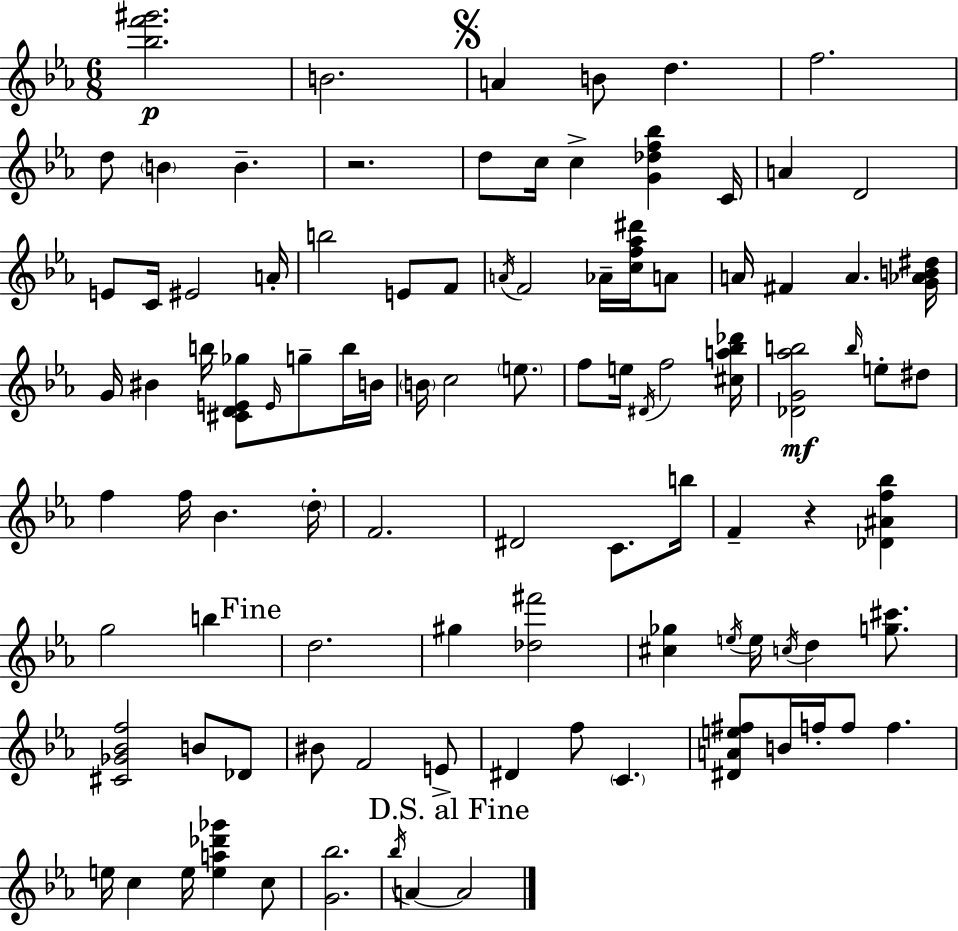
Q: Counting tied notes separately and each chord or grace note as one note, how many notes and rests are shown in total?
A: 98